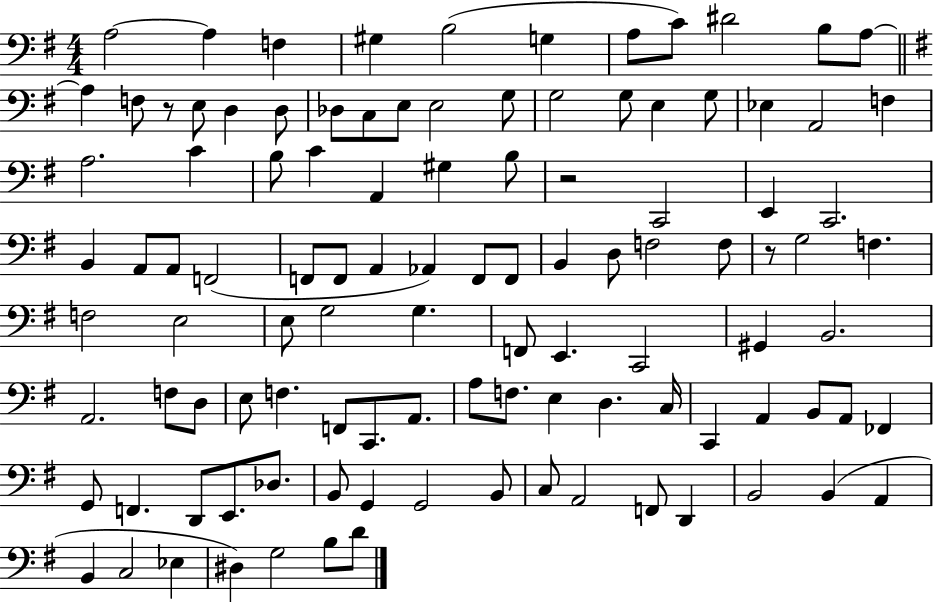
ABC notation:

X:1
T:
M:4/4
L:1/8
K:G clef=bass
A,4- A,2 =F,2 | ^G,2 (B,4 =G,2 | A, C) ^D4 B, A,- ||
K:G clef=bass
A,2 =F, z E, D,2 D, | _D, C, E, E,4 G, | G,4 G, E,2 G, | _E,2 A,,4 =F,2 |
A,6 C2 | B, C2 A,,2 ^G,2 B, | z4 C,,4 | E,,2 C,,6 |
B,,2 A,, A,, (=F,,4 | =F,, =F,, A,,2 _A,,2) =F,, =F,, | B,,2 D, =F,4 =F, | z G,4 =F,3 |
=F,4 E,4 | E, G,4 G,3 | =F,, E,,3 C,,4 | ^G,,2 B,,6 |
A,,6 =F, D, | E, =F,3 =F,, C,,3/2 A,,3/2 | A, =F,3/2 E,2 D,3 C,/2 | C,,2 A,,2 B,, A,, _F,,2 |
G,, =F,,3 D,, E,,3/2 _D,3/2 | B,, G,,2 G,,4 B,, | C, A,,4 =F,, D,,2 | B,,4 (B,,2 A,,2 |
B,,2 C,4 _E,2 | ^D,2) G,4 B, =D |]